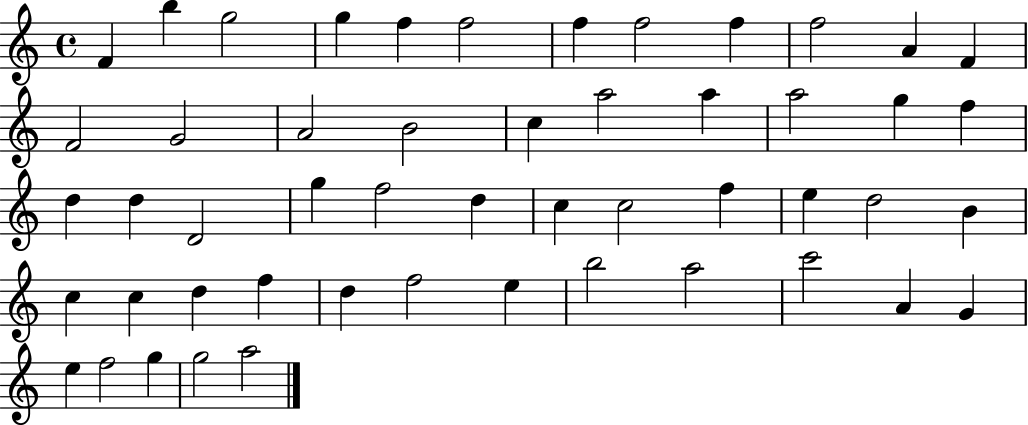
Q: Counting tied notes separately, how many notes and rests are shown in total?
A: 51